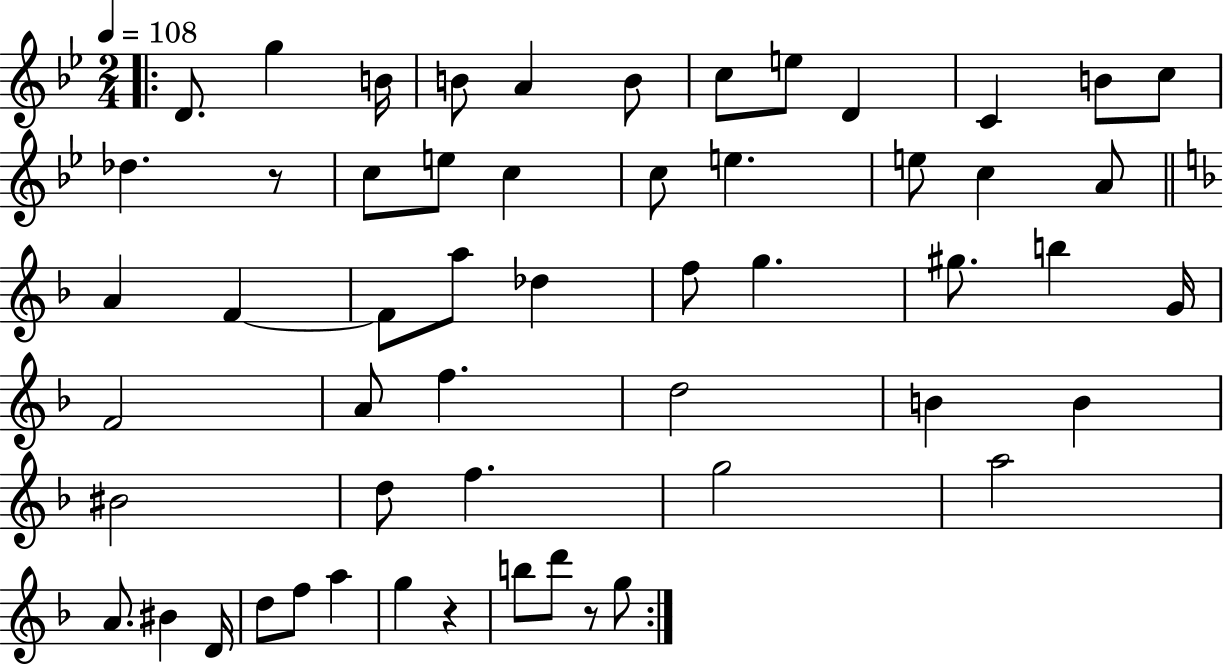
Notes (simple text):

D4/e. G5/q B4/s B4/e A4/q B4/e C5/e E5/e D4/q C4/q B4/e C5/e Db5/q. R/e C5/e E5/e C5/q C5/e E5/q. E5/e C5/q A4/e A4/q F4/q F4/e A5/e Db5/q F5/e G5/q. G#5/e. B5/q G4/s F4/h A4/e F5/q. D5/h B4/q B4/q B#4/h D5/e F5/q. G5/h A5/h A4/e. B#4/q D4/s D5/e F5/e A5/q G5/q R/q B5/e D6/e R/e G5/e